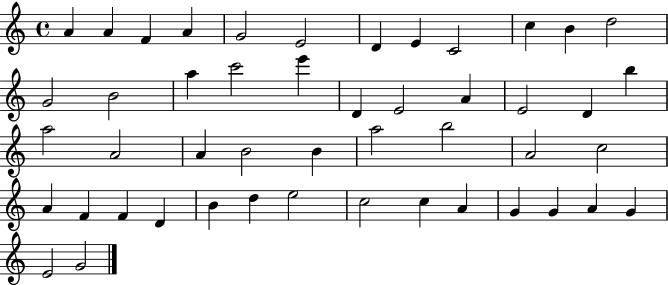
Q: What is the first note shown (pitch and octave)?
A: A4